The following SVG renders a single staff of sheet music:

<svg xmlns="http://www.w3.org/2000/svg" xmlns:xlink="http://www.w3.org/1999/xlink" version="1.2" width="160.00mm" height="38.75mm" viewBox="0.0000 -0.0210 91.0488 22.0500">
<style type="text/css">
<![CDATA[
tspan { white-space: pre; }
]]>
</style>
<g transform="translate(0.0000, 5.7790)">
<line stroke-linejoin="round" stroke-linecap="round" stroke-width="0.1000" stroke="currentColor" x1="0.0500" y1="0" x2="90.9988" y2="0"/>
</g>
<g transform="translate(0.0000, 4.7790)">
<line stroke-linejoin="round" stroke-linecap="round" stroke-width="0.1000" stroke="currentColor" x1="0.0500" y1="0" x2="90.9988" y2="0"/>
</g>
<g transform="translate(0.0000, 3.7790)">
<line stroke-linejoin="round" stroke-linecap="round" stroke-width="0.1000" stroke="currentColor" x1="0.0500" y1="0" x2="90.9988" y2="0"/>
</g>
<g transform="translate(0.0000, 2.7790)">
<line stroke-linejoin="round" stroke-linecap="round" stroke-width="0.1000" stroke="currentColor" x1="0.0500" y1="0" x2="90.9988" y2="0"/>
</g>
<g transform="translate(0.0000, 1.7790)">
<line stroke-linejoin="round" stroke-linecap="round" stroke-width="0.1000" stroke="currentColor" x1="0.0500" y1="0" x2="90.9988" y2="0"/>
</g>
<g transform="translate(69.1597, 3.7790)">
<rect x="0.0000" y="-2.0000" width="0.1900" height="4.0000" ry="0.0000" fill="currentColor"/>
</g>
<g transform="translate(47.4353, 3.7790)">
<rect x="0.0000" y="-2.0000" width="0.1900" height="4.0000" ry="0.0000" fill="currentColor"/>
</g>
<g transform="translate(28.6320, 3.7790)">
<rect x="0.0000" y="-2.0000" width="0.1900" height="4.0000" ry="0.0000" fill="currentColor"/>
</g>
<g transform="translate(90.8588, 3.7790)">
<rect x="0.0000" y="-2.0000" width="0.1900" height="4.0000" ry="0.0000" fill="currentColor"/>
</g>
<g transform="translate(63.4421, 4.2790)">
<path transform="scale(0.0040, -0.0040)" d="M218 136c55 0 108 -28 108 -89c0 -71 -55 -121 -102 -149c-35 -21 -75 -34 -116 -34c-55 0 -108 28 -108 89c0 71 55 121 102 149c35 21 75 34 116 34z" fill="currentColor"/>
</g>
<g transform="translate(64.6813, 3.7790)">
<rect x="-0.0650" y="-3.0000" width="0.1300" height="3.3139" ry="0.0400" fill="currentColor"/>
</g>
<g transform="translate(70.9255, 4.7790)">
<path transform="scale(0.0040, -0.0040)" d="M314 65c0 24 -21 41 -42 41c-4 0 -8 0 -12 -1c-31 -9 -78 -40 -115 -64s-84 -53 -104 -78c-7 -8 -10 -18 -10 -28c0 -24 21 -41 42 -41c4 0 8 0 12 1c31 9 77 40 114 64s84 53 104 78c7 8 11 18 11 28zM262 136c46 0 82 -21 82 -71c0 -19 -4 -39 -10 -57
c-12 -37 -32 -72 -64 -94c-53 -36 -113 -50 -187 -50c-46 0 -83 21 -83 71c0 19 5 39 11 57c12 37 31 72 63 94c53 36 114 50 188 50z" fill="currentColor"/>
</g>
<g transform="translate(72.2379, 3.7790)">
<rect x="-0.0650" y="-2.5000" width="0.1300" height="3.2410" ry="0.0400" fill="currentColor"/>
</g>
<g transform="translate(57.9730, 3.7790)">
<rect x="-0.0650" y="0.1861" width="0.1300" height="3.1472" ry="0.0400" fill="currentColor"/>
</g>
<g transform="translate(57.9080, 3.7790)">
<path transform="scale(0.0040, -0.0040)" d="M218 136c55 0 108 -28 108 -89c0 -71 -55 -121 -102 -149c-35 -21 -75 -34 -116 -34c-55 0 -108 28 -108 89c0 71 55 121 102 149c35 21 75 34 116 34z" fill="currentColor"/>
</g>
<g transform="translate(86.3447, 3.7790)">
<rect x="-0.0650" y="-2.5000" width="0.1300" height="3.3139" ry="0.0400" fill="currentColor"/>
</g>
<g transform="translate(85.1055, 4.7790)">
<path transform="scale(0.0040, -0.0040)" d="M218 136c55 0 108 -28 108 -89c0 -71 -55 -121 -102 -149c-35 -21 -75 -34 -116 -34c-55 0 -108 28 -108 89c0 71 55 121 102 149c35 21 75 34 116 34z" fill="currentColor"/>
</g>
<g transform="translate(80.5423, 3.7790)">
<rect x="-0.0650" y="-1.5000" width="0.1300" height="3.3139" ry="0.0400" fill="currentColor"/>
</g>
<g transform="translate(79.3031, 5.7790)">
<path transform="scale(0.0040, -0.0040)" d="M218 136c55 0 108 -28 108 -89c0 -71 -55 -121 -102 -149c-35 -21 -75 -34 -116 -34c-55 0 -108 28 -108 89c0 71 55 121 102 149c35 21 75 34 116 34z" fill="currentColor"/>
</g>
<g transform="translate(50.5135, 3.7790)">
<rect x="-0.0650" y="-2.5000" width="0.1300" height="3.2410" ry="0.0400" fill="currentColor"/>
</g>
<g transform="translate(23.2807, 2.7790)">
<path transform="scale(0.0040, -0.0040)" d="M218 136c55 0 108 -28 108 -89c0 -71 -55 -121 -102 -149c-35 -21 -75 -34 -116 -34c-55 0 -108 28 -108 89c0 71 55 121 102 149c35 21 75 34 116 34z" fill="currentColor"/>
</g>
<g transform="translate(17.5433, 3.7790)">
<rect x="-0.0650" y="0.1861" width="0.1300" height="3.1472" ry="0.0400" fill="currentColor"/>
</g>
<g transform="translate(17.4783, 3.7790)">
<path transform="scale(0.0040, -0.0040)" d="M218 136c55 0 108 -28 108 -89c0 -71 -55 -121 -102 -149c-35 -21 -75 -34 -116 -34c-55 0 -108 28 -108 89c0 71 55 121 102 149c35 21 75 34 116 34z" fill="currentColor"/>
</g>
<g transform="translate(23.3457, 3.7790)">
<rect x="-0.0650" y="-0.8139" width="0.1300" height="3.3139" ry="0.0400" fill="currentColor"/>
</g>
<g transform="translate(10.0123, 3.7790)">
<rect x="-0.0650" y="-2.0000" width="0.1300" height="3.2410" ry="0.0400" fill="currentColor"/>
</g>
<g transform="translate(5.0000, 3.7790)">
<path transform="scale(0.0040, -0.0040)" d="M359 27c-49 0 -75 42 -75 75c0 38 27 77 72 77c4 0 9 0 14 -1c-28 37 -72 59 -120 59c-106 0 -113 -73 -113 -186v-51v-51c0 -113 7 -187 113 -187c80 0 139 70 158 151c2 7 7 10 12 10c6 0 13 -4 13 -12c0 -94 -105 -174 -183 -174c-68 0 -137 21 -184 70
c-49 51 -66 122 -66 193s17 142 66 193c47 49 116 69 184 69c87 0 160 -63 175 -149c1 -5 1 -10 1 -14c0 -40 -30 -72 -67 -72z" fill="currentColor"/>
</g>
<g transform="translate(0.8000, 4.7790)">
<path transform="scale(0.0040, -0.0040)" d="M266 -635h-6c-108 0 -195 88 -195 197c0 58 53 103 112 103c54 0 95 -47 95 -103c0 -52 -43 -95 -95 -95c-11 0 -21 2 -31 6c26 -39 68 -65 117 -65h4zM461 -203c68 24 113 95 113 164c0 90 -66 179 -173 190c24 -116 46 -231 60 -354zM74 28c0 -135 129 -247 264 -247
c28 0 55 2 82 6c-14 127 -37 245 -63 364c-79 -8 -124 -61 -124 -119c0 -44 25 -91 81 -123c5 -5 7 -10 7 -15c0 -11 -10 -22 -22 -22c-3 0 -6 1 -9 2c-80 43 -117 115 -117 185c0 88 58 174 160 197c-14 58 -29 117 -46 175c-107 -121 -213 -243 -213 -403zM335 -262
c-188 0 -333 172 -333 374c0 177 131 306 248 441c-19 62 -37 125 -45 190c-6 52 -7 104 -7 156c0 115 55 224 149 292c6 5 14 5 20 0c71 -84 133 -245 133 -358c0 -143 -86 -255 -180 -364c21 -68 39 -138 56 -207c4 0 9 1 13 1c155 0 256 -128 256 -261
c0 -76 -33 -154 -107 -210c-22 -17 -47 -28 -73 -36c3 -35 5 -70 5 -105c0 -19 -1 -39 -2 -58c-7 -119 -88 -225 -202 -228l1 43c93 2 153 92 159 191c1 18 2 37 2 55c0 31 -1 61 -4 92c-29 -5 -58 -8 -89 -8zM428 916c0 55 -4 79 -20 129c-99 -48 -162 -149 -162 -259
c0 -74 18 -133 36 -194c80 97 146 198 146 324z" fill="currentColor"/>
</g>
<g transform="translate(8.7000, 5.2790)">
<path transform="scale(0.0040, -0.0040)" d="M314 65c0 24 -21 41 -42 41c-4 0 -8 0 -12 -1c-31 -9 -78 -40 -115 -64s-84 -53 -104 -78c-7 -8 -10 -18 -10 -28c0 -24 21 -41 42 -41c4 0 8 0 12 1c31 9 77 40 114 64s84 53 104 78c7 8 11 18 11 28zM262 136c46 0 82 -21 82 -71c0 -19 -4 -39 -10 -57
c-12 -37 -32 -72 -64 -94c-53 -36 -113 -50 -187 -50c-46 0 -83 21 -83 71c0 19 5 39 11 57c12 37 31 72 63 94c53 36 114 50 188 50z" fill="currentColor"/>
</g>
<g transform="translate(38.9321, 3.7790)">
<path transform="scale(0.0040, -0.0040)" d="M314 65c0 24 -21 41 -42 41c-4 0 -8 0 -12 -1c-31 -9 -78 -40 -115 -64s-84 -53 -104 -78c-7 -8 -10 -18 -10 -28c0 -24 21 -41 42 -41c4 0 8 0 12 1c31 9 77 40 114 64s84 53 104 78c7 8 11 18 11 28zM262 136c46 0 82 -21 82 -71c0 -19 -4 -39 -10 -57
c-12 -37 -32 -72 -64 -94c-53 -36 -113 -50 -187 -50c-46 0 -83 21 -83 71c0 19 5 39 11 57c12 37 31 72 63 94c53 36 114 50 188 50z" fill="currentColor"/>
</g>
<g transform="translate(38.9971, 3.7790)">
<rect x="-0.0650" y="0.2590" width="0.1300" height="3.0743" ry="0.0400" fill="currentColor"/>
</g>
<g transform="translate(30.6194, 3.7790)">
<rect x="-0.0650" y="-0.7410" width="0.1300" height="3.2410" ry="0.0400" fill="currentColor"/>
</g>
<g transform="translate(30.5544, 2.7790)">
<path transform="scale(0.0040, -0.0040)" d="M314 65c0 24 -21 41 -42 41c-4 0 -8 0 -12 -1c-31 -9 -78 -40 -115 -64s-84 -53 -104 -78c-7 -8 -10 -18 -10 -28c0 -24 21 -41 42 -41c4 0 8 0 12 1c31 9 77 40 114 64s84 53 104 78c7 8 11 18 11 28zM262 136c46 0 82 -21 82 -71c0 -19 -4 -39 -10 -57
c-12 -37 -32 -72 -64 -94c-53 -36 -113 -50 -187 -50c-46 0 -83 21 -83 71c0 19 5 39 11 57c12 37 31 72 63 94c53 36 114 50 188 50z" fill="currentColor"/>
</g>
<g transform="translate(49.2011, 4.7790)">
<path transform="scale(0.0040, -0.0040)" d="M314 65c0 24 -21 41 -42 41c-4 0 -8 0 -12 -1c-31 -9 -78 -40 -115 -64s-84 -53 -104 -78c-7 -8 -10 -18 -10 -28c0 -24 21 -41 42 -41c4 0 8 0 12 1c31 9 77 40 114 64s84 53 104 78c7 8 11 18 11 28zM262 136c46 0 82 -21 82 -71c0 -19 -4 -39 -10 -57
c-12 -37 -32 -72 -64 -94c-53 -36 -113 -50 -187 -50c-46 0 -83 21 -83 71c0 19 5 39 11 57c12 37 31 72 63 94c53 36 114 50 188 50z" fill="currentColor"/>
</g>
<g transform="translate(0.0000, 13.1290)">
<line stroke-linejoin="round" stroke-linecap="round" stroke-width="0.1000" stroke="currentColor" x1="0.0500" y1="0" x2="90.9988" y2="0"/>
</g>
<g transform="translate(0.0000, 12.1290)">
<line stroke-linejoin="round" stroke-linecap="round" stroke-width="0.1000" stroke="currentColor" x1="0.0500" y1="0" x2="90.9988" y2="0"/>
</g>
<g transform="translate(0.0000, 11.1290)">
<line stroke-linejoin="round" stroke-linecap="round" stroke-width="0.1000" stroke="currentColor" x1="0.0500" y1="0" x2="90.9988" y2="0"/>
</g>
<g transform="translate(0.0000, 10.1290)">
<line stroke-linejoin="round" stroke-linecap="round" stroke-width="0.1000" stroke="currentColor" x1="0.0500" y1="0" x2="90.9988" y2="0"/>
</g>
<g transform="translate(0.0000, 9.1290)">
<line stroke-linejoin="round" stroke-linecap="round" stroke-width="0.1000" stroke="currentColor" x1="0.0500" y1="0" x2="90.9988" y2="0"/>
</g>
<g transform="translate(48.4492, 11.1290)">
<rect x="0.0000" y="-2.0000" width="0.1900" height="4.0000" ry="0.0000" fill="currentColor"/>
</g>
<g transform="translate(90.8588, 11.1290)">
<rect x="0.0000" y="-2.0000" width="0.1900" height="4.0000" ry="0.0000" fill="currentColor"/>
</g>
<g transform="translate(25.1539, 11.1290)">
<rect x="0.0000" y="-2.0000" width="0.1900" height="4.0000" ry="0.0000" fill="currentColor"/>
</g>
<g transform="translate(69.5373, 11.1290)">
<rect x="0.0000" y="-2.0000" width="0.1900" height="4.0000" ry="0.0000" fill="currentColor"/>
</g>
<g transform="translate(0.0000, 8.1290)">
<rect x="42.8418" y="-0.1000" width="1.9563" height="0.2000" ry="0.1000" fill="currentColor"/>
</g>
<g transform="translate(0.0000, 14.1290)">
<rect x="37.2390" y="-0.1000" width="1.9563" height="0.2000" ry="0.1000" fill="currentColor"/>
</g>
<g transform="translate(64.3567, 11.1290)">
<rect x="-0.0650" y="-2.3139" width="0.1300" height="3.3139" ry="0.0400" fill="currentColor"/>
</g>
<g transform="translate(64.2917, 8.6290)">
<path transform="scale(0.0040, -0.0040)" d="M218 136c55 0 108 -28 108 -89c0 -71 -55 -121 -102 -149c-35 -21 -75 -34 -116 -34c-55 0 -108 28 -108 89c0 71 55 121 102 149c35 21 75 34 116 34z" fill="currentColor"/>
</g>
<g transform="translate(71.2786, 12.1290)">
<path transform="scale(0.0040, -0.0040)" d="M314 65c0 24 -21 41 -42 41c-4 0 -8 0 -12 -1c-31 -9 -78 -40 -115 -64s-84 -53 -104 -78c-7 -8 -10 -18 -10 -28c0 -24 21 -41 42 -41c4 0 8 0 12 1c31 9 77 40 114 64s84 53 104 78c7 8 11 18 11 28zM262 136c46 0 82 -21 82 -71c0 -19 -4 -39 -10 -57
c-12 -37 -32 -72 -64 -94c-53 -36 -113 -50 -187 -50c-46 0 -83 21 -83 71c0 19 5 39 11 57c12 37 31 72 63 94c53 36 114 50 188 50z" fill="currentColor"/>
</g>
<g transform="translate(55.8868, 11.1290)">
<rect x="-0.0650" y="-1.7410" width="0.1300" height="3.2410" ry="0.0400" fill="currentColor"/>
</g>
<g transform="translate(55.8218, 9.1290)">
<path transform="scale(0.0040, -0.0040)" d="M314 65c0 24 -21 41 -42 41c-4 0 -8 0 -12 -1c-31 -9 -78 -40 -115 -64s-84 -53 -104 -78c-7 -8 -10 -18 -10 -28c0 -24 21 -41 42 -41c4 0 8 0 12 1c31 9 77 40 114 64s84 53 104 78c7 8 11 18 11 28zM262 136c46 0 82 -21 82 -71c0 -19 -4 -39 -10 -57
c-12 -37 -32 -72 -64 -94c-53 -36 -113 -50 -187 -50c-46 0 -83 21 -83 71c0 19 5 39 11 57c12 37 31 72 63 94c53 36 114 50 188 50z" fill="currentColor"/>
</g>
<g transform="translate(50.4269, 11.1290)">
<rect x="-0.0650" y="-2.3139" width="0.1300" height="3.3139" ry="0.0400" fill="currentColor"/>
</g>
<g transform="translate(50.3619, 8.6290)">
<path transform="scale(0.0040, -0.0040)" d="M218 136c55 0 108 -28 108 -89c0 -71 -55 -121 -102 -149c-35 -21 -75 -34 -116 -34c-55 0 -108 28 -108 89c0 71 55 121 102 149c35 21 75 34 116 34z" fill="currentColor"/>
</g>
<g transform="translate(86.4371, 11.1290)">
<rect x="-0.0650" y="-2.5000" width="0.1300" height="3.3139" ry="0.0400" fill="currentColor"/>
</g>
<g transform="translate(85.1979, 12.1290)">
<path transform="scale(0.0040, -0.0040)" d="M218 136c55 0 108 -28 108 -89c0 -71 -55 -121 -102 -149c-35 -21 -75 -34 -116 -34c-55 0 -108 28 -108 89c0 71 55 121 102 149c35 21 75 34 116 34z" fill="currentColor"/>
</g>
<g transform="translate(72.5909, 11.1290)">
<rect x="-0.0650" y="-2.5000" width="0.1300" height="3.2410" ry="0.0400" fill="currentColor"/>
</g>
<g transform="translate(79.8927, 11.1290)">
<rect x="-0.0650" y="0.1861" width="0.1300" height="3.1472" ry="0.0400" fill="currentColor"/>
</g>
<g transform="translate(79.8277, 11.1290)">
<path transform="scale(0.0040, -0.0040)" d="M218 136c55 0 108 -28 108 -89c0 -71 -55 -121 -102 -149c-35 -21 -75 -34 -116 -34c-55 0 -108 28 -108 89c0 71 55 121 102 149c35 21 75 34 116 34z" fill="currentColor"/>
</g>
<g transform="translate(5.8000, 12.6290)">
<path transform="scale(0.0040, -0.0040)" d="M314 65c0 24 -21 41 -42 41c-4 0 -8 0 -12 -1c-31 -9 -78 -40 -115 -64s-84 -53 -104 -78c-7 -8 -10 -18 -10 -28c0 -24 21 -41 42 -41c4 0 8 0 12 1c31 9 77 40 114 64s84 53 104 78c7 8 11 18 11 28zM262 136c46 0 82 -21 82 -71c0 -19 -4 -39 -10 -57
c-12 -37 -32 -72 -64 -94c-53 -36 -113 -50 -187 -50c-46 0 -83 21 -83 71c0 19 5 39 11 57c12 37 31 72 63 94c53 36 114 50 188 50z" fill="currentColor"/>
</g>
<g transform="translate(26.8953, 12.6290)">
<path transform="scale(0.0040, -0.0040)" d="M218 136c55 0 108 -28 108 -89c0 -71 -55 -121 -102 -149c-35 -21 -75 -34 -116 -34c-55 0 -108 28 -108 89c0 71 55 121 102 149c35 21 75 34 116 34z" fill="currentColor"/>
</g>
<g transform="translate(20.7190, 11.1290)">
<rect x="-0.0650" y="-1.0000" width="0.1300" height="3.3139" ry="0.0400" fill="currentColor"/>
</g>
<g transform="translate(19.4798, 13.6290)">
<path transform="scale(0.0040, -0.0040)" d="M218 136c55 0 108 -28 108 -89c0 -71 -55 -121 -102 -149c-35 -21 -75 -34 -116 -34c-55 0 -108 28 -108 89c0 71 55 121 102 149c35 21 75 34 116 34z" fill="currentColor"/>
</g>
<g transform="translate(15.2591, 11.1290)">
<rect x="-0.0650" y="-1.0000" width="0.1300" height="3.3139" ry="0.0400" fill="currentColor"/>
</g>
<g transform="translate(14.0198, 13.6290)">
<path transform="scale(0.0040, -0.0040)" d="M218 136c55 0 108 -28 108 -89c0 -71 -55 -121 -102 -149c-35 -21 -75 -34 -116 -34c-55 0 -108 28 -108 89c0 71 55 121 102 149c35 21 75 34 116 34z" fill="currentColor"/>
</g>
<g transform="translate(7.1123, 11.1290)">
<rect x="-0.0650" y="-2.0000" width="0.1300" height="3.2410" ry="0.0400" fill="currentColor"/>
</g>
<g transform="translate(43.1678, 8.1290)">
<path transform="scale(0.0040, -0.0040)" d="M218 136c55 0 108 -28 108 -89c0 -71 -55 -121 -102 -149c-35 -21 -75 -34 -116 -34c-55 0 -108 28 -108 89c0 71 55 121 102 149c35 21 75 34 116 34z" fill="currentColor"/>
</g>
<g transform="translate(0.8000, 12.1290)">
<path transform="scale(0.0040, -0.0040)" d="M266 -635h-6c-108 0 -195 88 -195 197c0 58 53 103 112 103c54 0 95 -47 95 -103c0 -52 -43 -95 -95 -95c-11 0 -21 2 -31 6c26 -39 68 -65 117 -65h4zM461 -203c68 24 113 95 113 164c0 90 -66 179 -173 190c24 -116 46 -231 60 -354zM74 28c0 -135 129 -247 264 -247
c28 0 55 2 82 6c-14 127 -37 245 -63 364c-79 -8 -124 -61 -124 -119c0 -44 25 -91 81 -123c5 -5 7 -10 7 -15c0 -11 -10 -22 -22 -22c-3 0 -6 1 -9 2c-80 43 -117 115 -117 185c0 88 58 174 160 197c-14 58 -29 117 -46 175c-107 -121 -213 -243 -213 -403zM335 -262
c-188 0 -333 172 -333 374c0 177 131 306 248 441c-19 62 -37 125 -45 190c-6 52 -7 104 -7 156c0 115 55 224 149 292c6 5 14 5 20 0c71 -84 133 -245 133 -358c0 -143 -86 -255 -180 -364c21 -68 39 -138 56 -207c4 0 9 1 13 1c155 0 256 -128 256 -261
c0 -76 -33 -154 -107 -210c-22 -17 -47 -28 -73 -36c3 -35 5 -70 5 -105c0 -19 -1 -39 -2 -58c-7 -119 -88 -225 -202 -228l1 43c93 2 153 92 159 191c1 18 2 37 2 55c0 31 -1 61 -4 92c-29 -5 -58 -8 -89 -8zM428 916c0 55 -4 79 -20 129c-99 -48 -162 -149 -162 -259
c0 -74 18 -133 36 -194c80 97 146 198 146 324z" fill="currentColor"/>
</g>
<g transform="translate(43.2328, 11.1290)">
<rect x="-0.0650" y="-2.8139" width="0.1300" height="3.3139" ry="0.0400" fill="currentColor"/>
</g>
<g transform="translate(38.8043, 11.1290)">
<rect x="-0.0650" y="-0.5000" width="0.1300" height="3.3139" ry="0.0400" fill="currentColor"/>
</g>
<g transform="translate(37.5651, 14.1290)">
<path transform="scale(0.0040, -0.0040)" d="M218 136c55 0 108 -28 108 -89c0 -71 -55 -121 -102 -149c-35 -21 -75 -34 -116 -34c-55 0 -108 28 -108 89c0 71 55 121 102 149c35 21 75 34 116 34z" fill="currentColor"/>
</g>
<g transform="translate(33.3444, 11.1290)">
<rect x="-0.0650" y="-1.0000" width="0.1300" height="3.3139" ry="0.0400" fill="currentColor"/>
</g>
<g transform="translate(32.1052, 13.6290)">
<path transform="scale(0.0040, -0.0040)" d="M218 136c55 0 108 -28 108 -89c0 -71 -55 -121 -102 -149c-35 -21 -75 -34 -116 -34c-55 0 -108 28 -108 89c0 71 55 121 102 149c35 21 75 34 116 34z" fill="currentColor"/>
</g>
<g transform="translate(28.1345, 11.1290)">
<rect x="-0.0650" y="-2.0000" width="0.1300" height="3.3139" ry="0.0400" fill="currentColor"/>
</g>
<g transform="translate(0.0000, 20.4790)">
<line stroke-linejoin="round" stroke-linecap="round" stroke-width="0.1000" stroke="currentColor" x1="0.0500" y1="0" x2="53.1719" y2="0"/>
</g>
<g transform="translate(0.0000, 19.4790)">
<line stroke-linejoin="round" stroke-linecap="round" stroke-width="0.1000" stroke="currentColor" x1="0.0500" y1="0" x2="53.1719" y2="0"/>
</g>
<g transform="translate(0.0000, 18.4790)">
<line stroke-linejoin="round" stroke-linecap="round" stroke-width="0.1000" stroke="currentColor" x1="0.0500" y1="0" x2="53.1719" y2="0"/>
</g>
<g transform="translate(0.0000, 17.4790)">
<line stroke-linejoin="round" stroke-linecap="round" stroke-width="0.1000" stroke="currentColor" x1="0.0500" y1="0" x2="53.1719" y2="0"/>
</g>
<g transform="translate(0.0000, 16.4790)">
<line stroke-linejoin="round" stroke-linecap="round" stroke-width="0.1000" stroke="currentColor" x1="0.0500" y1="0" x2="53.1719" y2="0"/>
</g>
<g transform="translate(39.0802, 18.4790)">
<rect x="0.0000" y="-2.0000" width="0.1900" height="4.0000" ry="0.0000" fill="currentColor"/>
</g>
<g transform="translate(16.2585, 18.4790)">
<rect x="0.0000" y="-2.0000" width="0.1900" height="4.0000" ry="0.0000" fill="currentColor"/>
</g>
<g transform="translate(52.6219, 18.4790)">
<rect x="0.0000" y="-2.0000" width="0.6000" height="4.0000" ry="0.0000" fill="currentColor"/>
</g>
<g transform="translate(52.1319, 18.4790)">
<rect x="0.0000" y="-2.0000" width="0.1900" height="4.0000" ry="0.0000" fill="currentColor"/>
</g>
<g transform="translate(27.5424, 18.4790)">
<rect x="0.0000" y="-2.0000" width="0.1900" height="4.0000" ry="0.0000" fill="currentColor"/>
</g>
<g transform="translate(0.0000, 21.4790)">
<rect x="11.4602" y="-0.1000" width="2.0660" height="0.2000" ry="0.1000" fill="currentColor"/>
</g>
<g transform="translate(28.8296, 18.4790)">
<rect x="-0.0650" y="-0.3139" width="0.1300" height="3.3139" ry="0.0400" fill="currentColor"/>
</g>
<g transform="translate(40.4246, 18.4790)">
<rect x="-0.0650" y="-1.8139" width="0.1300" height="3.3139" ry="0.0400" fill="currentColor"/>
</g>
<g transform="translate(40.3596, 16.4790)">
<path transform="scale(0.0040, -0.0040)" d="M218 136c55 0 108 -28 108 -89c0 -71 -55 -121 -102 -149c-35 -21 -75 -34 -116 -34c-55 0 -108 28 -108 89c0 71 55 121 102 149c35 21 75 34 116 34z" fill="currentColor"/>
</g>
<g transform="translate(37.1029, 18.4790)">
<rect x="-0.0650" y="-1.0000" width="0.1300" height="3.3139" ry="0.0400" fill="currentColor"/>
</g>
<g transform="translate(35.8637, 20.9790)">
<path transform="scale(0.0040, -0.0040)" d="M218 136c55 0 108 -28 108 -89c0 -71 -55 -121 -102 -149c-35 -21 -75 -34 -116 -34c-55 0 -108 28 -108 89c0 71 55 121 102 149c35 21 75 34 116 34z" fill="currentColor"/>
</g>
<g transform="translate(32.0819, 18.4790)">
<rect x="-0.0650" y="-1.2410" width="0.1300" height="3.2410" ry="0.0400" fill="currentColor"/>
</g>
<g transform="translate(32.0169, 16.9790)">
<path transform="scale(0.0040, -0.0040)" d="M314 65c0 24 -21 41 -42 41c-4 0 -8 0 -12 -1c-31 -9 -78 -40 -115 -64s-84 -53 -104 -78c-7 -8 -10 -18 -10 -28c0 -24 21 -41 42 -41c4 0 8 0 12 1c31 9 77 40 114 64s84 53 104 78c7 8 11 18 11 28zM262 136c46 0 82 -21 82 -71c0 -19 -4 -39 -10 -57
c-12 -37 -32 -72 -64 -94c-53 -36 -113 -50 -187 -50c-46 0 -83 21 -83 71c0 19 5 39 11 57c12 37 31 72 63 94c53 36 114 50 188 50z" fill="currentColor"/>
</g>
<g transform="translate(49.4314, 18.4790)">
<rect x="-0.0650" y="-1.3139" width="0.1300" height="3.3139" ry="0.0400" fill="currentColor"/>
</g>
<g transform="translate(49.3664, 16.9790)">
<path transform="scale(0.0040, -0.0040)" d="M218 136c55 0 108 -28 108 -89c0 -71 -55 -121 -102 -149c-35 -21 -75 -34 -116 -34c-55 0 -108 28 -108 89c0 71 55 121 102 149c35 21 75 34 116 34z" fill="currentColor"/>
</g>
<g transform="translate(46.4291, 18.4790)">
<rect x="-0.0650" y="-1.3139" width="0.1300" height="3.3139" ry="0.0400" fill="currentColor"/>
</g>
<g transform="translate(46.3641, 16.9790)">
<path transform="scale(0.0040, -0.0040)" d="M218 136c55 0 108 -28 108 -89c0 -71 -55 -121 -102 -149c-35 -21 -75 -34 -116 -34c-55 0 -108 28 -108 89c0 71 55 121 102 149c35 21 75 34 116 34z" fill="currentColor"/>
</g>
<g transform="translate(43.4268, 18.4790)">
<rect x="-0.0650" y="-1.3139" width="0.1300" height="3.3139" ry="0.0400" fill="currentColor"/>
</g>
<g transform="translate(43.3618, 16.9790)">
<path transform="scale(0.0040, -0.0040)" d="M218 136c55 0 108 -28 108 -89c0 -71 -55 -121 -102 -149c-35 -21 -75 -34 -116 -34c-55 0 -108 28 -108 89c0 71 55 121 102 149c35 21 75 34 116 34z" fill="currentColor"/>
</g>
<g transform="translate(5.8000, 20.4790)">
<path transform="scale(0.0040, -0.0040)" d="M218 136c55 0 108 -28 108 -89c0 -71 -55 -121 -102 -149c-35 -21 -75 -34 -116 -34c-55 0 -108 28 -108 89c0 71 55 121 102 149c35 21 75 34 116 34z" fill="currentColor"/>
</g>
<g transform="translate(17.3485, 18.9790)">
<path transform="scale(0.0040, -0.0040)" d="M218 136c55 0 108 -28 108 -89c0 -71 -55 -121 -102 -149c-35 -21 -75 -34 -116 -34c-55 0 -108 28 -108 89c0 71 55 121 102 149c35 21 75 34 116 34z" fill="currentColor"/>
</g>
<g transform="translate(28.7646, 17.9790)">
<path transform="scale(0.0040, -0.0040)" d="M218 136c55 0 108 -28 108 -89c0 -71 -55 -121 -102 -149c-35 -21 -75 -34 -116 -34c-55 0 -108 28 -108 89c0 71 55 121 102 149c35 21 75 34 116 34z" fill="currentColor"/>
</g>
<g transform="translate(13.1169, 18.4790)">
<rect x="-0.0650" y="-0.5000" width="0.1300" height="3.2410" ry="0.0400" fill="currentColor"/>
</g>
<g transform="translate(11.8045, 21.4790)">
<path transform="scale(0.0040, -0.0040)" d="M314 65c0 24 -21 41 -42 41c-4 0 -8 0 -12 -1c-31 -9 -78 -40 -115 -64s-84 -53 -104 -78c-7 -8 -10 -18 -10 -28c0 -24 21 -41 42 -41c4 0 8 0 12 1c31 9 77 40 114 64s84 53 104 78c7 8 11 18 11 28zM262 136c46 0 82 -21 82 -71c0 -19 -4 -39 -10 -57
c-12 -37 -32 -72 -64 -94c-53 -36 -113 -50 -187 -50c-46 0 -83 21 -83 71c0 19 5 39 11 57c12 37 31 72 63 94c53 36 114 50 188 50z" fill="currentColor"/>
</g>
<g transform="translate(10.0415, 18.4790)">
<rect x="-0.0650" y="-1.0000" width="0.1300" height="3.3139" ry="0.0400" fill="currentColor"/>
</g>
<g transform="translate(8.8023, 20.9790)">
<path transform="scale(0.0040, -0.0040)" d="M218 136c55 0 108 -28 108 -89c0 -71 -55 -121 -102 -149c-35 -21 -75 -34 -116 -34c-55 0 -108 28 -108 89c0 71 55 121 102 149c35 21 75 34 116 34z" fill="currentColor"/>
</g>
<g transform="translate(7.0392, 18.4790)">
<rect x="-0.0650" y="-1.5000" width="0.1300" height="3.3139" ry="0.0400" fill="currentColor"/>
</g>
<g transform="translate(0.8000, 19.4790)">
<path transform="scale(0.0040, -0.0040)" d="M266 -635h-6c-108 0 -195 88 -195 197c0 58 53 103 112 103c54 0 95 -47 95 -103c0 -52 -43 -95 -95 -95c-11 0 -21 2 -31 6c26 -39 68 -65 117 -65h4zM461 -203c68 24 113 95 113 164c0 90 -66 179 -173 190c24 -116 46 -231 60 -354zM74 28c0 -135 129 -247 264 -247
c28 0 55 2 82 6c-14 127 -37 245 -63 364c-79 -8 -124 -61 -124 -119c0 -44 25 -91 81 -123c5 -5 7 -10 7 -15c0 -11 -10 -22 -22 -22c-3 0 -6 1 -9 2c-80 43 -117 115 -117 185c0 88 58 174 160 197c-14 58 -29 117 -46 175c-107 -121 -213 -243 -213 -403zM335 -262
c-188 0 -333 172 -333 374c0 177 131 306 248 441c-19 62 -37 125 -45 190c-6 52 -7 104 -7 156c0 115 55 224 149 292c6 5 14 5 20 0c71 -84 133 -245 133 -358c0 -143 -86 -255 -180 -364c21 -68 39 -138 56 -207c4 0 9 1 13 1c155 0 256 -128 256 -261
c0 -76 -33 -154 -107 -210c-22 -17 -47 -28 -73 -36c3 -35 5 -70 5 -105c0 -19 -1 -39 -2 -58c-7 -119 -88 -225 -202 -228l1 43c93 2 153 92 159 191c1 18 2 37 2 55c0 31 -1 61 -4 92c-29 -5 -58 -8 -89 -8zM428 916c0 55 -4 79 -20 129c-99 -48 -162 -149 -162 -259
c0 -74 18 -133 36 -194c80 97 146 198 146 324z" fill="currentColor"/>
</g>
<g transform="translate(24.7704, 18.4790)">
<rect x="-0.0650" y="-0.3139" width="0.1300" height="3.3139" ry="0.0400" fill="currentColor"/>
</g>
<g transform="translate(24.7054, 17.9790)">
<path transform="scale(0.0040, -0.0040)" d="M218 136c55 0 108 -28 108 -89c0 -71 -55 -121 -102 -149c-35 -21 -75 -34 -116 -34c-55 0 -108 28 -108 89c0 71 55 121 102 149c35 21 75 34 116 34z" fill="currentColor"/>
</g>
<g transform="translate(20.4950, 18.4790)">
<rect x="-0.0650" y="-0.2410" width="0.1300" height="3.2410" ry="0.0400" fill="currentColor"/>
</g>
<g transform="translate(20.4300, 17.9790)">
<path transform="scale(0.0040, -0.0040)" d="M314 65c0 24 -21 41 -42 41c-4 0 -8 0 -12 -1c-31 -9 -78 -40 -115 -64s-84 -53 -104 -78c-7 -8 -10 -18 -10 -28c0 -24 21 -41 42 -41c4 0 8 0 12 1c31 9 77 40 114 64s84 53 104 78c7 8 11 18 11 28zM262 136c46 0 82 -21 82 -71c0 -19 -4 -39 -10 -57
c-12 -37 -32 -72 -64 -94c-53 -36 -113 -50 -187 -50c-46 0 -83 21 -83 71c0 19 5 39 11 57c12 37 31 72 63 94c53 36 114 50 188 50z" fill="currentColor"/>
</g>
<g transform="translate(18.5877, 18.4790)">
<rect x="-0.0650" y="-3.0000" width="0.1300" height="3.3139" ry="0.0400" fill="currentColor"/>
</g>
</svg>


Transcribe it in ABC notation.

X:1
T:
M:C
L:1/8
K:C
F4 B2 d2 | d4 B4 | G4 B2 A2 | G4 E2 G2 |
F4 D2 D2 | F2 D2 C2 a2 | g2 f4 g2 | G4 B2 G2 |
E2 D2 C4 | A2 c4 c2 | c2 e4 D2 | f2 e2 e2 e2 |]